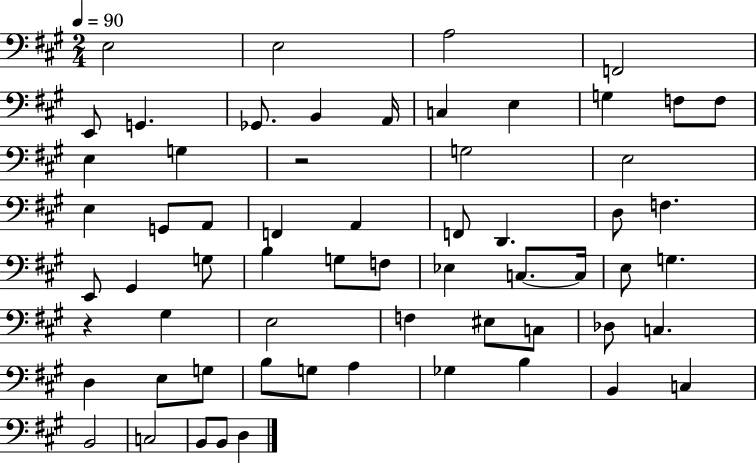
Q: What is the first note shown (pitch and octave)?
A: E3